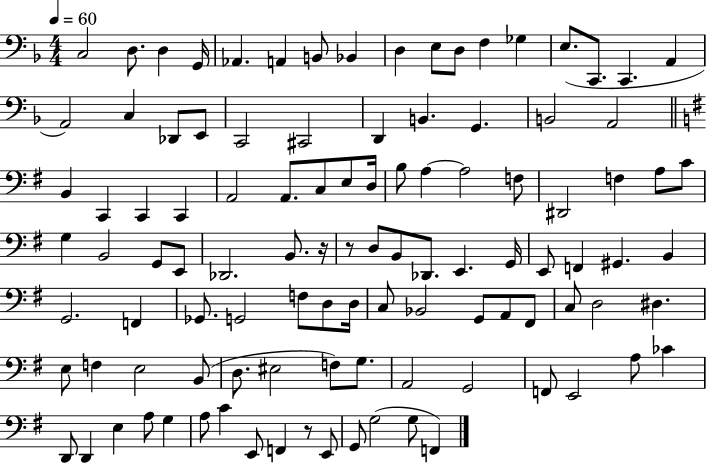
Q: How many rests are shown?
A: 3